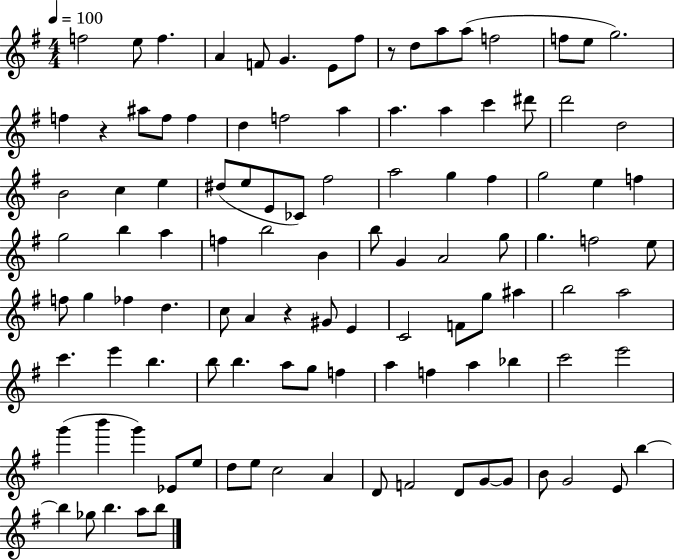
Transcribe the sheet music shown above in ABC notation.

X:1
T:
M:4/4
L:1/8
Q:1/4=100
K:G
=f4 e =f3 | A2 =F G3 E ^f | z d a (a =f4 | =f e g6) |
=f2 z2 ^a =f =f2 | d2 =f4 a2 | a3 a2 c'2 ^d' | d'4 d4 |
B4 c2 e2 | (^d e E _C) f4 | a4 g2 f2 | g4 e2 =f2 |
g4 b2 a2 | =f2 b4 B2 | b G2 A4 g | g3 =f4 e |
=f g2 _f2 d3 | c A2 z2 ^G E2 | C4 =F g ^a2 | b4 a4 |
c'3 e'2 b3 | b b3 a g =f2 | a2 =f2 a2 _b2 | c'4 e'4 |
(g'2 b'2 g'2) _E =e | d e c4 A2 | D =F4 D G- G | B G4 E b2- |
b2 _g b3 a b |]